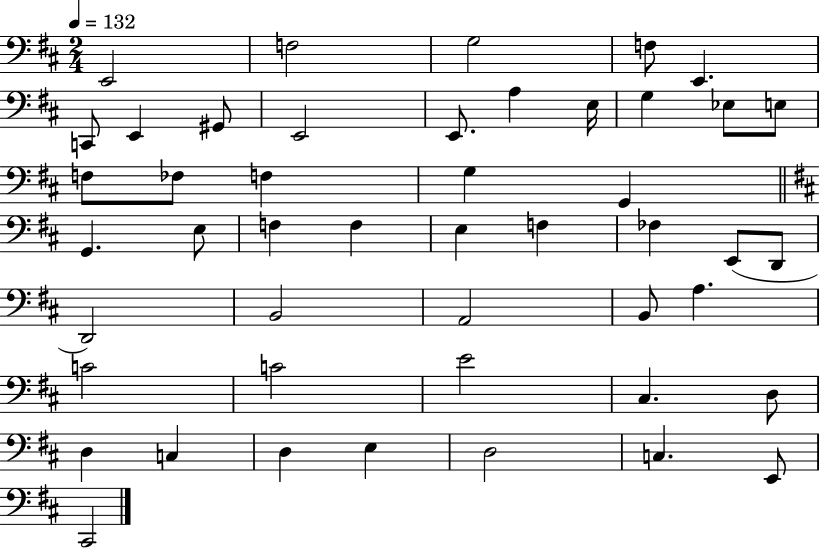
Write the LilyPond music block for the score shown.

{
  \clef bass
  \numericTimeSignature
  \time 2/4
  \key d \major
  \tempo 4 = 132
  e,2 | f2 | g2 | f8 e,4. | \break c,8 e,4 gis,8 | e,2 | e,8. a4 e16 | g4 ees8 e8 | \break f8 fes8 f4 | g4 g,4 | \bar "||" \break \key d \major g,4. e8 | f4 f4 | e4 f4 | fes4 e,8( d,8 | \break d,2) | b,2 | a,2 | b,8 a4. | \break c'2 | c'2 | e'2 | cis4. d8 | \break d4 c4 | d4 e4 | d2 | c4. e,8 | \break cis,2 | \bar "|."
}